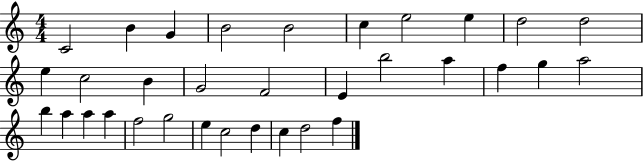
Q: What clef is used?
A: treble